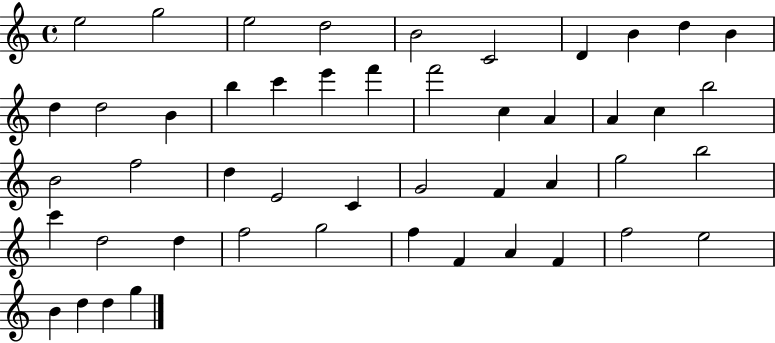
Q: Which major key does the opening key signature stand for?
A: C major